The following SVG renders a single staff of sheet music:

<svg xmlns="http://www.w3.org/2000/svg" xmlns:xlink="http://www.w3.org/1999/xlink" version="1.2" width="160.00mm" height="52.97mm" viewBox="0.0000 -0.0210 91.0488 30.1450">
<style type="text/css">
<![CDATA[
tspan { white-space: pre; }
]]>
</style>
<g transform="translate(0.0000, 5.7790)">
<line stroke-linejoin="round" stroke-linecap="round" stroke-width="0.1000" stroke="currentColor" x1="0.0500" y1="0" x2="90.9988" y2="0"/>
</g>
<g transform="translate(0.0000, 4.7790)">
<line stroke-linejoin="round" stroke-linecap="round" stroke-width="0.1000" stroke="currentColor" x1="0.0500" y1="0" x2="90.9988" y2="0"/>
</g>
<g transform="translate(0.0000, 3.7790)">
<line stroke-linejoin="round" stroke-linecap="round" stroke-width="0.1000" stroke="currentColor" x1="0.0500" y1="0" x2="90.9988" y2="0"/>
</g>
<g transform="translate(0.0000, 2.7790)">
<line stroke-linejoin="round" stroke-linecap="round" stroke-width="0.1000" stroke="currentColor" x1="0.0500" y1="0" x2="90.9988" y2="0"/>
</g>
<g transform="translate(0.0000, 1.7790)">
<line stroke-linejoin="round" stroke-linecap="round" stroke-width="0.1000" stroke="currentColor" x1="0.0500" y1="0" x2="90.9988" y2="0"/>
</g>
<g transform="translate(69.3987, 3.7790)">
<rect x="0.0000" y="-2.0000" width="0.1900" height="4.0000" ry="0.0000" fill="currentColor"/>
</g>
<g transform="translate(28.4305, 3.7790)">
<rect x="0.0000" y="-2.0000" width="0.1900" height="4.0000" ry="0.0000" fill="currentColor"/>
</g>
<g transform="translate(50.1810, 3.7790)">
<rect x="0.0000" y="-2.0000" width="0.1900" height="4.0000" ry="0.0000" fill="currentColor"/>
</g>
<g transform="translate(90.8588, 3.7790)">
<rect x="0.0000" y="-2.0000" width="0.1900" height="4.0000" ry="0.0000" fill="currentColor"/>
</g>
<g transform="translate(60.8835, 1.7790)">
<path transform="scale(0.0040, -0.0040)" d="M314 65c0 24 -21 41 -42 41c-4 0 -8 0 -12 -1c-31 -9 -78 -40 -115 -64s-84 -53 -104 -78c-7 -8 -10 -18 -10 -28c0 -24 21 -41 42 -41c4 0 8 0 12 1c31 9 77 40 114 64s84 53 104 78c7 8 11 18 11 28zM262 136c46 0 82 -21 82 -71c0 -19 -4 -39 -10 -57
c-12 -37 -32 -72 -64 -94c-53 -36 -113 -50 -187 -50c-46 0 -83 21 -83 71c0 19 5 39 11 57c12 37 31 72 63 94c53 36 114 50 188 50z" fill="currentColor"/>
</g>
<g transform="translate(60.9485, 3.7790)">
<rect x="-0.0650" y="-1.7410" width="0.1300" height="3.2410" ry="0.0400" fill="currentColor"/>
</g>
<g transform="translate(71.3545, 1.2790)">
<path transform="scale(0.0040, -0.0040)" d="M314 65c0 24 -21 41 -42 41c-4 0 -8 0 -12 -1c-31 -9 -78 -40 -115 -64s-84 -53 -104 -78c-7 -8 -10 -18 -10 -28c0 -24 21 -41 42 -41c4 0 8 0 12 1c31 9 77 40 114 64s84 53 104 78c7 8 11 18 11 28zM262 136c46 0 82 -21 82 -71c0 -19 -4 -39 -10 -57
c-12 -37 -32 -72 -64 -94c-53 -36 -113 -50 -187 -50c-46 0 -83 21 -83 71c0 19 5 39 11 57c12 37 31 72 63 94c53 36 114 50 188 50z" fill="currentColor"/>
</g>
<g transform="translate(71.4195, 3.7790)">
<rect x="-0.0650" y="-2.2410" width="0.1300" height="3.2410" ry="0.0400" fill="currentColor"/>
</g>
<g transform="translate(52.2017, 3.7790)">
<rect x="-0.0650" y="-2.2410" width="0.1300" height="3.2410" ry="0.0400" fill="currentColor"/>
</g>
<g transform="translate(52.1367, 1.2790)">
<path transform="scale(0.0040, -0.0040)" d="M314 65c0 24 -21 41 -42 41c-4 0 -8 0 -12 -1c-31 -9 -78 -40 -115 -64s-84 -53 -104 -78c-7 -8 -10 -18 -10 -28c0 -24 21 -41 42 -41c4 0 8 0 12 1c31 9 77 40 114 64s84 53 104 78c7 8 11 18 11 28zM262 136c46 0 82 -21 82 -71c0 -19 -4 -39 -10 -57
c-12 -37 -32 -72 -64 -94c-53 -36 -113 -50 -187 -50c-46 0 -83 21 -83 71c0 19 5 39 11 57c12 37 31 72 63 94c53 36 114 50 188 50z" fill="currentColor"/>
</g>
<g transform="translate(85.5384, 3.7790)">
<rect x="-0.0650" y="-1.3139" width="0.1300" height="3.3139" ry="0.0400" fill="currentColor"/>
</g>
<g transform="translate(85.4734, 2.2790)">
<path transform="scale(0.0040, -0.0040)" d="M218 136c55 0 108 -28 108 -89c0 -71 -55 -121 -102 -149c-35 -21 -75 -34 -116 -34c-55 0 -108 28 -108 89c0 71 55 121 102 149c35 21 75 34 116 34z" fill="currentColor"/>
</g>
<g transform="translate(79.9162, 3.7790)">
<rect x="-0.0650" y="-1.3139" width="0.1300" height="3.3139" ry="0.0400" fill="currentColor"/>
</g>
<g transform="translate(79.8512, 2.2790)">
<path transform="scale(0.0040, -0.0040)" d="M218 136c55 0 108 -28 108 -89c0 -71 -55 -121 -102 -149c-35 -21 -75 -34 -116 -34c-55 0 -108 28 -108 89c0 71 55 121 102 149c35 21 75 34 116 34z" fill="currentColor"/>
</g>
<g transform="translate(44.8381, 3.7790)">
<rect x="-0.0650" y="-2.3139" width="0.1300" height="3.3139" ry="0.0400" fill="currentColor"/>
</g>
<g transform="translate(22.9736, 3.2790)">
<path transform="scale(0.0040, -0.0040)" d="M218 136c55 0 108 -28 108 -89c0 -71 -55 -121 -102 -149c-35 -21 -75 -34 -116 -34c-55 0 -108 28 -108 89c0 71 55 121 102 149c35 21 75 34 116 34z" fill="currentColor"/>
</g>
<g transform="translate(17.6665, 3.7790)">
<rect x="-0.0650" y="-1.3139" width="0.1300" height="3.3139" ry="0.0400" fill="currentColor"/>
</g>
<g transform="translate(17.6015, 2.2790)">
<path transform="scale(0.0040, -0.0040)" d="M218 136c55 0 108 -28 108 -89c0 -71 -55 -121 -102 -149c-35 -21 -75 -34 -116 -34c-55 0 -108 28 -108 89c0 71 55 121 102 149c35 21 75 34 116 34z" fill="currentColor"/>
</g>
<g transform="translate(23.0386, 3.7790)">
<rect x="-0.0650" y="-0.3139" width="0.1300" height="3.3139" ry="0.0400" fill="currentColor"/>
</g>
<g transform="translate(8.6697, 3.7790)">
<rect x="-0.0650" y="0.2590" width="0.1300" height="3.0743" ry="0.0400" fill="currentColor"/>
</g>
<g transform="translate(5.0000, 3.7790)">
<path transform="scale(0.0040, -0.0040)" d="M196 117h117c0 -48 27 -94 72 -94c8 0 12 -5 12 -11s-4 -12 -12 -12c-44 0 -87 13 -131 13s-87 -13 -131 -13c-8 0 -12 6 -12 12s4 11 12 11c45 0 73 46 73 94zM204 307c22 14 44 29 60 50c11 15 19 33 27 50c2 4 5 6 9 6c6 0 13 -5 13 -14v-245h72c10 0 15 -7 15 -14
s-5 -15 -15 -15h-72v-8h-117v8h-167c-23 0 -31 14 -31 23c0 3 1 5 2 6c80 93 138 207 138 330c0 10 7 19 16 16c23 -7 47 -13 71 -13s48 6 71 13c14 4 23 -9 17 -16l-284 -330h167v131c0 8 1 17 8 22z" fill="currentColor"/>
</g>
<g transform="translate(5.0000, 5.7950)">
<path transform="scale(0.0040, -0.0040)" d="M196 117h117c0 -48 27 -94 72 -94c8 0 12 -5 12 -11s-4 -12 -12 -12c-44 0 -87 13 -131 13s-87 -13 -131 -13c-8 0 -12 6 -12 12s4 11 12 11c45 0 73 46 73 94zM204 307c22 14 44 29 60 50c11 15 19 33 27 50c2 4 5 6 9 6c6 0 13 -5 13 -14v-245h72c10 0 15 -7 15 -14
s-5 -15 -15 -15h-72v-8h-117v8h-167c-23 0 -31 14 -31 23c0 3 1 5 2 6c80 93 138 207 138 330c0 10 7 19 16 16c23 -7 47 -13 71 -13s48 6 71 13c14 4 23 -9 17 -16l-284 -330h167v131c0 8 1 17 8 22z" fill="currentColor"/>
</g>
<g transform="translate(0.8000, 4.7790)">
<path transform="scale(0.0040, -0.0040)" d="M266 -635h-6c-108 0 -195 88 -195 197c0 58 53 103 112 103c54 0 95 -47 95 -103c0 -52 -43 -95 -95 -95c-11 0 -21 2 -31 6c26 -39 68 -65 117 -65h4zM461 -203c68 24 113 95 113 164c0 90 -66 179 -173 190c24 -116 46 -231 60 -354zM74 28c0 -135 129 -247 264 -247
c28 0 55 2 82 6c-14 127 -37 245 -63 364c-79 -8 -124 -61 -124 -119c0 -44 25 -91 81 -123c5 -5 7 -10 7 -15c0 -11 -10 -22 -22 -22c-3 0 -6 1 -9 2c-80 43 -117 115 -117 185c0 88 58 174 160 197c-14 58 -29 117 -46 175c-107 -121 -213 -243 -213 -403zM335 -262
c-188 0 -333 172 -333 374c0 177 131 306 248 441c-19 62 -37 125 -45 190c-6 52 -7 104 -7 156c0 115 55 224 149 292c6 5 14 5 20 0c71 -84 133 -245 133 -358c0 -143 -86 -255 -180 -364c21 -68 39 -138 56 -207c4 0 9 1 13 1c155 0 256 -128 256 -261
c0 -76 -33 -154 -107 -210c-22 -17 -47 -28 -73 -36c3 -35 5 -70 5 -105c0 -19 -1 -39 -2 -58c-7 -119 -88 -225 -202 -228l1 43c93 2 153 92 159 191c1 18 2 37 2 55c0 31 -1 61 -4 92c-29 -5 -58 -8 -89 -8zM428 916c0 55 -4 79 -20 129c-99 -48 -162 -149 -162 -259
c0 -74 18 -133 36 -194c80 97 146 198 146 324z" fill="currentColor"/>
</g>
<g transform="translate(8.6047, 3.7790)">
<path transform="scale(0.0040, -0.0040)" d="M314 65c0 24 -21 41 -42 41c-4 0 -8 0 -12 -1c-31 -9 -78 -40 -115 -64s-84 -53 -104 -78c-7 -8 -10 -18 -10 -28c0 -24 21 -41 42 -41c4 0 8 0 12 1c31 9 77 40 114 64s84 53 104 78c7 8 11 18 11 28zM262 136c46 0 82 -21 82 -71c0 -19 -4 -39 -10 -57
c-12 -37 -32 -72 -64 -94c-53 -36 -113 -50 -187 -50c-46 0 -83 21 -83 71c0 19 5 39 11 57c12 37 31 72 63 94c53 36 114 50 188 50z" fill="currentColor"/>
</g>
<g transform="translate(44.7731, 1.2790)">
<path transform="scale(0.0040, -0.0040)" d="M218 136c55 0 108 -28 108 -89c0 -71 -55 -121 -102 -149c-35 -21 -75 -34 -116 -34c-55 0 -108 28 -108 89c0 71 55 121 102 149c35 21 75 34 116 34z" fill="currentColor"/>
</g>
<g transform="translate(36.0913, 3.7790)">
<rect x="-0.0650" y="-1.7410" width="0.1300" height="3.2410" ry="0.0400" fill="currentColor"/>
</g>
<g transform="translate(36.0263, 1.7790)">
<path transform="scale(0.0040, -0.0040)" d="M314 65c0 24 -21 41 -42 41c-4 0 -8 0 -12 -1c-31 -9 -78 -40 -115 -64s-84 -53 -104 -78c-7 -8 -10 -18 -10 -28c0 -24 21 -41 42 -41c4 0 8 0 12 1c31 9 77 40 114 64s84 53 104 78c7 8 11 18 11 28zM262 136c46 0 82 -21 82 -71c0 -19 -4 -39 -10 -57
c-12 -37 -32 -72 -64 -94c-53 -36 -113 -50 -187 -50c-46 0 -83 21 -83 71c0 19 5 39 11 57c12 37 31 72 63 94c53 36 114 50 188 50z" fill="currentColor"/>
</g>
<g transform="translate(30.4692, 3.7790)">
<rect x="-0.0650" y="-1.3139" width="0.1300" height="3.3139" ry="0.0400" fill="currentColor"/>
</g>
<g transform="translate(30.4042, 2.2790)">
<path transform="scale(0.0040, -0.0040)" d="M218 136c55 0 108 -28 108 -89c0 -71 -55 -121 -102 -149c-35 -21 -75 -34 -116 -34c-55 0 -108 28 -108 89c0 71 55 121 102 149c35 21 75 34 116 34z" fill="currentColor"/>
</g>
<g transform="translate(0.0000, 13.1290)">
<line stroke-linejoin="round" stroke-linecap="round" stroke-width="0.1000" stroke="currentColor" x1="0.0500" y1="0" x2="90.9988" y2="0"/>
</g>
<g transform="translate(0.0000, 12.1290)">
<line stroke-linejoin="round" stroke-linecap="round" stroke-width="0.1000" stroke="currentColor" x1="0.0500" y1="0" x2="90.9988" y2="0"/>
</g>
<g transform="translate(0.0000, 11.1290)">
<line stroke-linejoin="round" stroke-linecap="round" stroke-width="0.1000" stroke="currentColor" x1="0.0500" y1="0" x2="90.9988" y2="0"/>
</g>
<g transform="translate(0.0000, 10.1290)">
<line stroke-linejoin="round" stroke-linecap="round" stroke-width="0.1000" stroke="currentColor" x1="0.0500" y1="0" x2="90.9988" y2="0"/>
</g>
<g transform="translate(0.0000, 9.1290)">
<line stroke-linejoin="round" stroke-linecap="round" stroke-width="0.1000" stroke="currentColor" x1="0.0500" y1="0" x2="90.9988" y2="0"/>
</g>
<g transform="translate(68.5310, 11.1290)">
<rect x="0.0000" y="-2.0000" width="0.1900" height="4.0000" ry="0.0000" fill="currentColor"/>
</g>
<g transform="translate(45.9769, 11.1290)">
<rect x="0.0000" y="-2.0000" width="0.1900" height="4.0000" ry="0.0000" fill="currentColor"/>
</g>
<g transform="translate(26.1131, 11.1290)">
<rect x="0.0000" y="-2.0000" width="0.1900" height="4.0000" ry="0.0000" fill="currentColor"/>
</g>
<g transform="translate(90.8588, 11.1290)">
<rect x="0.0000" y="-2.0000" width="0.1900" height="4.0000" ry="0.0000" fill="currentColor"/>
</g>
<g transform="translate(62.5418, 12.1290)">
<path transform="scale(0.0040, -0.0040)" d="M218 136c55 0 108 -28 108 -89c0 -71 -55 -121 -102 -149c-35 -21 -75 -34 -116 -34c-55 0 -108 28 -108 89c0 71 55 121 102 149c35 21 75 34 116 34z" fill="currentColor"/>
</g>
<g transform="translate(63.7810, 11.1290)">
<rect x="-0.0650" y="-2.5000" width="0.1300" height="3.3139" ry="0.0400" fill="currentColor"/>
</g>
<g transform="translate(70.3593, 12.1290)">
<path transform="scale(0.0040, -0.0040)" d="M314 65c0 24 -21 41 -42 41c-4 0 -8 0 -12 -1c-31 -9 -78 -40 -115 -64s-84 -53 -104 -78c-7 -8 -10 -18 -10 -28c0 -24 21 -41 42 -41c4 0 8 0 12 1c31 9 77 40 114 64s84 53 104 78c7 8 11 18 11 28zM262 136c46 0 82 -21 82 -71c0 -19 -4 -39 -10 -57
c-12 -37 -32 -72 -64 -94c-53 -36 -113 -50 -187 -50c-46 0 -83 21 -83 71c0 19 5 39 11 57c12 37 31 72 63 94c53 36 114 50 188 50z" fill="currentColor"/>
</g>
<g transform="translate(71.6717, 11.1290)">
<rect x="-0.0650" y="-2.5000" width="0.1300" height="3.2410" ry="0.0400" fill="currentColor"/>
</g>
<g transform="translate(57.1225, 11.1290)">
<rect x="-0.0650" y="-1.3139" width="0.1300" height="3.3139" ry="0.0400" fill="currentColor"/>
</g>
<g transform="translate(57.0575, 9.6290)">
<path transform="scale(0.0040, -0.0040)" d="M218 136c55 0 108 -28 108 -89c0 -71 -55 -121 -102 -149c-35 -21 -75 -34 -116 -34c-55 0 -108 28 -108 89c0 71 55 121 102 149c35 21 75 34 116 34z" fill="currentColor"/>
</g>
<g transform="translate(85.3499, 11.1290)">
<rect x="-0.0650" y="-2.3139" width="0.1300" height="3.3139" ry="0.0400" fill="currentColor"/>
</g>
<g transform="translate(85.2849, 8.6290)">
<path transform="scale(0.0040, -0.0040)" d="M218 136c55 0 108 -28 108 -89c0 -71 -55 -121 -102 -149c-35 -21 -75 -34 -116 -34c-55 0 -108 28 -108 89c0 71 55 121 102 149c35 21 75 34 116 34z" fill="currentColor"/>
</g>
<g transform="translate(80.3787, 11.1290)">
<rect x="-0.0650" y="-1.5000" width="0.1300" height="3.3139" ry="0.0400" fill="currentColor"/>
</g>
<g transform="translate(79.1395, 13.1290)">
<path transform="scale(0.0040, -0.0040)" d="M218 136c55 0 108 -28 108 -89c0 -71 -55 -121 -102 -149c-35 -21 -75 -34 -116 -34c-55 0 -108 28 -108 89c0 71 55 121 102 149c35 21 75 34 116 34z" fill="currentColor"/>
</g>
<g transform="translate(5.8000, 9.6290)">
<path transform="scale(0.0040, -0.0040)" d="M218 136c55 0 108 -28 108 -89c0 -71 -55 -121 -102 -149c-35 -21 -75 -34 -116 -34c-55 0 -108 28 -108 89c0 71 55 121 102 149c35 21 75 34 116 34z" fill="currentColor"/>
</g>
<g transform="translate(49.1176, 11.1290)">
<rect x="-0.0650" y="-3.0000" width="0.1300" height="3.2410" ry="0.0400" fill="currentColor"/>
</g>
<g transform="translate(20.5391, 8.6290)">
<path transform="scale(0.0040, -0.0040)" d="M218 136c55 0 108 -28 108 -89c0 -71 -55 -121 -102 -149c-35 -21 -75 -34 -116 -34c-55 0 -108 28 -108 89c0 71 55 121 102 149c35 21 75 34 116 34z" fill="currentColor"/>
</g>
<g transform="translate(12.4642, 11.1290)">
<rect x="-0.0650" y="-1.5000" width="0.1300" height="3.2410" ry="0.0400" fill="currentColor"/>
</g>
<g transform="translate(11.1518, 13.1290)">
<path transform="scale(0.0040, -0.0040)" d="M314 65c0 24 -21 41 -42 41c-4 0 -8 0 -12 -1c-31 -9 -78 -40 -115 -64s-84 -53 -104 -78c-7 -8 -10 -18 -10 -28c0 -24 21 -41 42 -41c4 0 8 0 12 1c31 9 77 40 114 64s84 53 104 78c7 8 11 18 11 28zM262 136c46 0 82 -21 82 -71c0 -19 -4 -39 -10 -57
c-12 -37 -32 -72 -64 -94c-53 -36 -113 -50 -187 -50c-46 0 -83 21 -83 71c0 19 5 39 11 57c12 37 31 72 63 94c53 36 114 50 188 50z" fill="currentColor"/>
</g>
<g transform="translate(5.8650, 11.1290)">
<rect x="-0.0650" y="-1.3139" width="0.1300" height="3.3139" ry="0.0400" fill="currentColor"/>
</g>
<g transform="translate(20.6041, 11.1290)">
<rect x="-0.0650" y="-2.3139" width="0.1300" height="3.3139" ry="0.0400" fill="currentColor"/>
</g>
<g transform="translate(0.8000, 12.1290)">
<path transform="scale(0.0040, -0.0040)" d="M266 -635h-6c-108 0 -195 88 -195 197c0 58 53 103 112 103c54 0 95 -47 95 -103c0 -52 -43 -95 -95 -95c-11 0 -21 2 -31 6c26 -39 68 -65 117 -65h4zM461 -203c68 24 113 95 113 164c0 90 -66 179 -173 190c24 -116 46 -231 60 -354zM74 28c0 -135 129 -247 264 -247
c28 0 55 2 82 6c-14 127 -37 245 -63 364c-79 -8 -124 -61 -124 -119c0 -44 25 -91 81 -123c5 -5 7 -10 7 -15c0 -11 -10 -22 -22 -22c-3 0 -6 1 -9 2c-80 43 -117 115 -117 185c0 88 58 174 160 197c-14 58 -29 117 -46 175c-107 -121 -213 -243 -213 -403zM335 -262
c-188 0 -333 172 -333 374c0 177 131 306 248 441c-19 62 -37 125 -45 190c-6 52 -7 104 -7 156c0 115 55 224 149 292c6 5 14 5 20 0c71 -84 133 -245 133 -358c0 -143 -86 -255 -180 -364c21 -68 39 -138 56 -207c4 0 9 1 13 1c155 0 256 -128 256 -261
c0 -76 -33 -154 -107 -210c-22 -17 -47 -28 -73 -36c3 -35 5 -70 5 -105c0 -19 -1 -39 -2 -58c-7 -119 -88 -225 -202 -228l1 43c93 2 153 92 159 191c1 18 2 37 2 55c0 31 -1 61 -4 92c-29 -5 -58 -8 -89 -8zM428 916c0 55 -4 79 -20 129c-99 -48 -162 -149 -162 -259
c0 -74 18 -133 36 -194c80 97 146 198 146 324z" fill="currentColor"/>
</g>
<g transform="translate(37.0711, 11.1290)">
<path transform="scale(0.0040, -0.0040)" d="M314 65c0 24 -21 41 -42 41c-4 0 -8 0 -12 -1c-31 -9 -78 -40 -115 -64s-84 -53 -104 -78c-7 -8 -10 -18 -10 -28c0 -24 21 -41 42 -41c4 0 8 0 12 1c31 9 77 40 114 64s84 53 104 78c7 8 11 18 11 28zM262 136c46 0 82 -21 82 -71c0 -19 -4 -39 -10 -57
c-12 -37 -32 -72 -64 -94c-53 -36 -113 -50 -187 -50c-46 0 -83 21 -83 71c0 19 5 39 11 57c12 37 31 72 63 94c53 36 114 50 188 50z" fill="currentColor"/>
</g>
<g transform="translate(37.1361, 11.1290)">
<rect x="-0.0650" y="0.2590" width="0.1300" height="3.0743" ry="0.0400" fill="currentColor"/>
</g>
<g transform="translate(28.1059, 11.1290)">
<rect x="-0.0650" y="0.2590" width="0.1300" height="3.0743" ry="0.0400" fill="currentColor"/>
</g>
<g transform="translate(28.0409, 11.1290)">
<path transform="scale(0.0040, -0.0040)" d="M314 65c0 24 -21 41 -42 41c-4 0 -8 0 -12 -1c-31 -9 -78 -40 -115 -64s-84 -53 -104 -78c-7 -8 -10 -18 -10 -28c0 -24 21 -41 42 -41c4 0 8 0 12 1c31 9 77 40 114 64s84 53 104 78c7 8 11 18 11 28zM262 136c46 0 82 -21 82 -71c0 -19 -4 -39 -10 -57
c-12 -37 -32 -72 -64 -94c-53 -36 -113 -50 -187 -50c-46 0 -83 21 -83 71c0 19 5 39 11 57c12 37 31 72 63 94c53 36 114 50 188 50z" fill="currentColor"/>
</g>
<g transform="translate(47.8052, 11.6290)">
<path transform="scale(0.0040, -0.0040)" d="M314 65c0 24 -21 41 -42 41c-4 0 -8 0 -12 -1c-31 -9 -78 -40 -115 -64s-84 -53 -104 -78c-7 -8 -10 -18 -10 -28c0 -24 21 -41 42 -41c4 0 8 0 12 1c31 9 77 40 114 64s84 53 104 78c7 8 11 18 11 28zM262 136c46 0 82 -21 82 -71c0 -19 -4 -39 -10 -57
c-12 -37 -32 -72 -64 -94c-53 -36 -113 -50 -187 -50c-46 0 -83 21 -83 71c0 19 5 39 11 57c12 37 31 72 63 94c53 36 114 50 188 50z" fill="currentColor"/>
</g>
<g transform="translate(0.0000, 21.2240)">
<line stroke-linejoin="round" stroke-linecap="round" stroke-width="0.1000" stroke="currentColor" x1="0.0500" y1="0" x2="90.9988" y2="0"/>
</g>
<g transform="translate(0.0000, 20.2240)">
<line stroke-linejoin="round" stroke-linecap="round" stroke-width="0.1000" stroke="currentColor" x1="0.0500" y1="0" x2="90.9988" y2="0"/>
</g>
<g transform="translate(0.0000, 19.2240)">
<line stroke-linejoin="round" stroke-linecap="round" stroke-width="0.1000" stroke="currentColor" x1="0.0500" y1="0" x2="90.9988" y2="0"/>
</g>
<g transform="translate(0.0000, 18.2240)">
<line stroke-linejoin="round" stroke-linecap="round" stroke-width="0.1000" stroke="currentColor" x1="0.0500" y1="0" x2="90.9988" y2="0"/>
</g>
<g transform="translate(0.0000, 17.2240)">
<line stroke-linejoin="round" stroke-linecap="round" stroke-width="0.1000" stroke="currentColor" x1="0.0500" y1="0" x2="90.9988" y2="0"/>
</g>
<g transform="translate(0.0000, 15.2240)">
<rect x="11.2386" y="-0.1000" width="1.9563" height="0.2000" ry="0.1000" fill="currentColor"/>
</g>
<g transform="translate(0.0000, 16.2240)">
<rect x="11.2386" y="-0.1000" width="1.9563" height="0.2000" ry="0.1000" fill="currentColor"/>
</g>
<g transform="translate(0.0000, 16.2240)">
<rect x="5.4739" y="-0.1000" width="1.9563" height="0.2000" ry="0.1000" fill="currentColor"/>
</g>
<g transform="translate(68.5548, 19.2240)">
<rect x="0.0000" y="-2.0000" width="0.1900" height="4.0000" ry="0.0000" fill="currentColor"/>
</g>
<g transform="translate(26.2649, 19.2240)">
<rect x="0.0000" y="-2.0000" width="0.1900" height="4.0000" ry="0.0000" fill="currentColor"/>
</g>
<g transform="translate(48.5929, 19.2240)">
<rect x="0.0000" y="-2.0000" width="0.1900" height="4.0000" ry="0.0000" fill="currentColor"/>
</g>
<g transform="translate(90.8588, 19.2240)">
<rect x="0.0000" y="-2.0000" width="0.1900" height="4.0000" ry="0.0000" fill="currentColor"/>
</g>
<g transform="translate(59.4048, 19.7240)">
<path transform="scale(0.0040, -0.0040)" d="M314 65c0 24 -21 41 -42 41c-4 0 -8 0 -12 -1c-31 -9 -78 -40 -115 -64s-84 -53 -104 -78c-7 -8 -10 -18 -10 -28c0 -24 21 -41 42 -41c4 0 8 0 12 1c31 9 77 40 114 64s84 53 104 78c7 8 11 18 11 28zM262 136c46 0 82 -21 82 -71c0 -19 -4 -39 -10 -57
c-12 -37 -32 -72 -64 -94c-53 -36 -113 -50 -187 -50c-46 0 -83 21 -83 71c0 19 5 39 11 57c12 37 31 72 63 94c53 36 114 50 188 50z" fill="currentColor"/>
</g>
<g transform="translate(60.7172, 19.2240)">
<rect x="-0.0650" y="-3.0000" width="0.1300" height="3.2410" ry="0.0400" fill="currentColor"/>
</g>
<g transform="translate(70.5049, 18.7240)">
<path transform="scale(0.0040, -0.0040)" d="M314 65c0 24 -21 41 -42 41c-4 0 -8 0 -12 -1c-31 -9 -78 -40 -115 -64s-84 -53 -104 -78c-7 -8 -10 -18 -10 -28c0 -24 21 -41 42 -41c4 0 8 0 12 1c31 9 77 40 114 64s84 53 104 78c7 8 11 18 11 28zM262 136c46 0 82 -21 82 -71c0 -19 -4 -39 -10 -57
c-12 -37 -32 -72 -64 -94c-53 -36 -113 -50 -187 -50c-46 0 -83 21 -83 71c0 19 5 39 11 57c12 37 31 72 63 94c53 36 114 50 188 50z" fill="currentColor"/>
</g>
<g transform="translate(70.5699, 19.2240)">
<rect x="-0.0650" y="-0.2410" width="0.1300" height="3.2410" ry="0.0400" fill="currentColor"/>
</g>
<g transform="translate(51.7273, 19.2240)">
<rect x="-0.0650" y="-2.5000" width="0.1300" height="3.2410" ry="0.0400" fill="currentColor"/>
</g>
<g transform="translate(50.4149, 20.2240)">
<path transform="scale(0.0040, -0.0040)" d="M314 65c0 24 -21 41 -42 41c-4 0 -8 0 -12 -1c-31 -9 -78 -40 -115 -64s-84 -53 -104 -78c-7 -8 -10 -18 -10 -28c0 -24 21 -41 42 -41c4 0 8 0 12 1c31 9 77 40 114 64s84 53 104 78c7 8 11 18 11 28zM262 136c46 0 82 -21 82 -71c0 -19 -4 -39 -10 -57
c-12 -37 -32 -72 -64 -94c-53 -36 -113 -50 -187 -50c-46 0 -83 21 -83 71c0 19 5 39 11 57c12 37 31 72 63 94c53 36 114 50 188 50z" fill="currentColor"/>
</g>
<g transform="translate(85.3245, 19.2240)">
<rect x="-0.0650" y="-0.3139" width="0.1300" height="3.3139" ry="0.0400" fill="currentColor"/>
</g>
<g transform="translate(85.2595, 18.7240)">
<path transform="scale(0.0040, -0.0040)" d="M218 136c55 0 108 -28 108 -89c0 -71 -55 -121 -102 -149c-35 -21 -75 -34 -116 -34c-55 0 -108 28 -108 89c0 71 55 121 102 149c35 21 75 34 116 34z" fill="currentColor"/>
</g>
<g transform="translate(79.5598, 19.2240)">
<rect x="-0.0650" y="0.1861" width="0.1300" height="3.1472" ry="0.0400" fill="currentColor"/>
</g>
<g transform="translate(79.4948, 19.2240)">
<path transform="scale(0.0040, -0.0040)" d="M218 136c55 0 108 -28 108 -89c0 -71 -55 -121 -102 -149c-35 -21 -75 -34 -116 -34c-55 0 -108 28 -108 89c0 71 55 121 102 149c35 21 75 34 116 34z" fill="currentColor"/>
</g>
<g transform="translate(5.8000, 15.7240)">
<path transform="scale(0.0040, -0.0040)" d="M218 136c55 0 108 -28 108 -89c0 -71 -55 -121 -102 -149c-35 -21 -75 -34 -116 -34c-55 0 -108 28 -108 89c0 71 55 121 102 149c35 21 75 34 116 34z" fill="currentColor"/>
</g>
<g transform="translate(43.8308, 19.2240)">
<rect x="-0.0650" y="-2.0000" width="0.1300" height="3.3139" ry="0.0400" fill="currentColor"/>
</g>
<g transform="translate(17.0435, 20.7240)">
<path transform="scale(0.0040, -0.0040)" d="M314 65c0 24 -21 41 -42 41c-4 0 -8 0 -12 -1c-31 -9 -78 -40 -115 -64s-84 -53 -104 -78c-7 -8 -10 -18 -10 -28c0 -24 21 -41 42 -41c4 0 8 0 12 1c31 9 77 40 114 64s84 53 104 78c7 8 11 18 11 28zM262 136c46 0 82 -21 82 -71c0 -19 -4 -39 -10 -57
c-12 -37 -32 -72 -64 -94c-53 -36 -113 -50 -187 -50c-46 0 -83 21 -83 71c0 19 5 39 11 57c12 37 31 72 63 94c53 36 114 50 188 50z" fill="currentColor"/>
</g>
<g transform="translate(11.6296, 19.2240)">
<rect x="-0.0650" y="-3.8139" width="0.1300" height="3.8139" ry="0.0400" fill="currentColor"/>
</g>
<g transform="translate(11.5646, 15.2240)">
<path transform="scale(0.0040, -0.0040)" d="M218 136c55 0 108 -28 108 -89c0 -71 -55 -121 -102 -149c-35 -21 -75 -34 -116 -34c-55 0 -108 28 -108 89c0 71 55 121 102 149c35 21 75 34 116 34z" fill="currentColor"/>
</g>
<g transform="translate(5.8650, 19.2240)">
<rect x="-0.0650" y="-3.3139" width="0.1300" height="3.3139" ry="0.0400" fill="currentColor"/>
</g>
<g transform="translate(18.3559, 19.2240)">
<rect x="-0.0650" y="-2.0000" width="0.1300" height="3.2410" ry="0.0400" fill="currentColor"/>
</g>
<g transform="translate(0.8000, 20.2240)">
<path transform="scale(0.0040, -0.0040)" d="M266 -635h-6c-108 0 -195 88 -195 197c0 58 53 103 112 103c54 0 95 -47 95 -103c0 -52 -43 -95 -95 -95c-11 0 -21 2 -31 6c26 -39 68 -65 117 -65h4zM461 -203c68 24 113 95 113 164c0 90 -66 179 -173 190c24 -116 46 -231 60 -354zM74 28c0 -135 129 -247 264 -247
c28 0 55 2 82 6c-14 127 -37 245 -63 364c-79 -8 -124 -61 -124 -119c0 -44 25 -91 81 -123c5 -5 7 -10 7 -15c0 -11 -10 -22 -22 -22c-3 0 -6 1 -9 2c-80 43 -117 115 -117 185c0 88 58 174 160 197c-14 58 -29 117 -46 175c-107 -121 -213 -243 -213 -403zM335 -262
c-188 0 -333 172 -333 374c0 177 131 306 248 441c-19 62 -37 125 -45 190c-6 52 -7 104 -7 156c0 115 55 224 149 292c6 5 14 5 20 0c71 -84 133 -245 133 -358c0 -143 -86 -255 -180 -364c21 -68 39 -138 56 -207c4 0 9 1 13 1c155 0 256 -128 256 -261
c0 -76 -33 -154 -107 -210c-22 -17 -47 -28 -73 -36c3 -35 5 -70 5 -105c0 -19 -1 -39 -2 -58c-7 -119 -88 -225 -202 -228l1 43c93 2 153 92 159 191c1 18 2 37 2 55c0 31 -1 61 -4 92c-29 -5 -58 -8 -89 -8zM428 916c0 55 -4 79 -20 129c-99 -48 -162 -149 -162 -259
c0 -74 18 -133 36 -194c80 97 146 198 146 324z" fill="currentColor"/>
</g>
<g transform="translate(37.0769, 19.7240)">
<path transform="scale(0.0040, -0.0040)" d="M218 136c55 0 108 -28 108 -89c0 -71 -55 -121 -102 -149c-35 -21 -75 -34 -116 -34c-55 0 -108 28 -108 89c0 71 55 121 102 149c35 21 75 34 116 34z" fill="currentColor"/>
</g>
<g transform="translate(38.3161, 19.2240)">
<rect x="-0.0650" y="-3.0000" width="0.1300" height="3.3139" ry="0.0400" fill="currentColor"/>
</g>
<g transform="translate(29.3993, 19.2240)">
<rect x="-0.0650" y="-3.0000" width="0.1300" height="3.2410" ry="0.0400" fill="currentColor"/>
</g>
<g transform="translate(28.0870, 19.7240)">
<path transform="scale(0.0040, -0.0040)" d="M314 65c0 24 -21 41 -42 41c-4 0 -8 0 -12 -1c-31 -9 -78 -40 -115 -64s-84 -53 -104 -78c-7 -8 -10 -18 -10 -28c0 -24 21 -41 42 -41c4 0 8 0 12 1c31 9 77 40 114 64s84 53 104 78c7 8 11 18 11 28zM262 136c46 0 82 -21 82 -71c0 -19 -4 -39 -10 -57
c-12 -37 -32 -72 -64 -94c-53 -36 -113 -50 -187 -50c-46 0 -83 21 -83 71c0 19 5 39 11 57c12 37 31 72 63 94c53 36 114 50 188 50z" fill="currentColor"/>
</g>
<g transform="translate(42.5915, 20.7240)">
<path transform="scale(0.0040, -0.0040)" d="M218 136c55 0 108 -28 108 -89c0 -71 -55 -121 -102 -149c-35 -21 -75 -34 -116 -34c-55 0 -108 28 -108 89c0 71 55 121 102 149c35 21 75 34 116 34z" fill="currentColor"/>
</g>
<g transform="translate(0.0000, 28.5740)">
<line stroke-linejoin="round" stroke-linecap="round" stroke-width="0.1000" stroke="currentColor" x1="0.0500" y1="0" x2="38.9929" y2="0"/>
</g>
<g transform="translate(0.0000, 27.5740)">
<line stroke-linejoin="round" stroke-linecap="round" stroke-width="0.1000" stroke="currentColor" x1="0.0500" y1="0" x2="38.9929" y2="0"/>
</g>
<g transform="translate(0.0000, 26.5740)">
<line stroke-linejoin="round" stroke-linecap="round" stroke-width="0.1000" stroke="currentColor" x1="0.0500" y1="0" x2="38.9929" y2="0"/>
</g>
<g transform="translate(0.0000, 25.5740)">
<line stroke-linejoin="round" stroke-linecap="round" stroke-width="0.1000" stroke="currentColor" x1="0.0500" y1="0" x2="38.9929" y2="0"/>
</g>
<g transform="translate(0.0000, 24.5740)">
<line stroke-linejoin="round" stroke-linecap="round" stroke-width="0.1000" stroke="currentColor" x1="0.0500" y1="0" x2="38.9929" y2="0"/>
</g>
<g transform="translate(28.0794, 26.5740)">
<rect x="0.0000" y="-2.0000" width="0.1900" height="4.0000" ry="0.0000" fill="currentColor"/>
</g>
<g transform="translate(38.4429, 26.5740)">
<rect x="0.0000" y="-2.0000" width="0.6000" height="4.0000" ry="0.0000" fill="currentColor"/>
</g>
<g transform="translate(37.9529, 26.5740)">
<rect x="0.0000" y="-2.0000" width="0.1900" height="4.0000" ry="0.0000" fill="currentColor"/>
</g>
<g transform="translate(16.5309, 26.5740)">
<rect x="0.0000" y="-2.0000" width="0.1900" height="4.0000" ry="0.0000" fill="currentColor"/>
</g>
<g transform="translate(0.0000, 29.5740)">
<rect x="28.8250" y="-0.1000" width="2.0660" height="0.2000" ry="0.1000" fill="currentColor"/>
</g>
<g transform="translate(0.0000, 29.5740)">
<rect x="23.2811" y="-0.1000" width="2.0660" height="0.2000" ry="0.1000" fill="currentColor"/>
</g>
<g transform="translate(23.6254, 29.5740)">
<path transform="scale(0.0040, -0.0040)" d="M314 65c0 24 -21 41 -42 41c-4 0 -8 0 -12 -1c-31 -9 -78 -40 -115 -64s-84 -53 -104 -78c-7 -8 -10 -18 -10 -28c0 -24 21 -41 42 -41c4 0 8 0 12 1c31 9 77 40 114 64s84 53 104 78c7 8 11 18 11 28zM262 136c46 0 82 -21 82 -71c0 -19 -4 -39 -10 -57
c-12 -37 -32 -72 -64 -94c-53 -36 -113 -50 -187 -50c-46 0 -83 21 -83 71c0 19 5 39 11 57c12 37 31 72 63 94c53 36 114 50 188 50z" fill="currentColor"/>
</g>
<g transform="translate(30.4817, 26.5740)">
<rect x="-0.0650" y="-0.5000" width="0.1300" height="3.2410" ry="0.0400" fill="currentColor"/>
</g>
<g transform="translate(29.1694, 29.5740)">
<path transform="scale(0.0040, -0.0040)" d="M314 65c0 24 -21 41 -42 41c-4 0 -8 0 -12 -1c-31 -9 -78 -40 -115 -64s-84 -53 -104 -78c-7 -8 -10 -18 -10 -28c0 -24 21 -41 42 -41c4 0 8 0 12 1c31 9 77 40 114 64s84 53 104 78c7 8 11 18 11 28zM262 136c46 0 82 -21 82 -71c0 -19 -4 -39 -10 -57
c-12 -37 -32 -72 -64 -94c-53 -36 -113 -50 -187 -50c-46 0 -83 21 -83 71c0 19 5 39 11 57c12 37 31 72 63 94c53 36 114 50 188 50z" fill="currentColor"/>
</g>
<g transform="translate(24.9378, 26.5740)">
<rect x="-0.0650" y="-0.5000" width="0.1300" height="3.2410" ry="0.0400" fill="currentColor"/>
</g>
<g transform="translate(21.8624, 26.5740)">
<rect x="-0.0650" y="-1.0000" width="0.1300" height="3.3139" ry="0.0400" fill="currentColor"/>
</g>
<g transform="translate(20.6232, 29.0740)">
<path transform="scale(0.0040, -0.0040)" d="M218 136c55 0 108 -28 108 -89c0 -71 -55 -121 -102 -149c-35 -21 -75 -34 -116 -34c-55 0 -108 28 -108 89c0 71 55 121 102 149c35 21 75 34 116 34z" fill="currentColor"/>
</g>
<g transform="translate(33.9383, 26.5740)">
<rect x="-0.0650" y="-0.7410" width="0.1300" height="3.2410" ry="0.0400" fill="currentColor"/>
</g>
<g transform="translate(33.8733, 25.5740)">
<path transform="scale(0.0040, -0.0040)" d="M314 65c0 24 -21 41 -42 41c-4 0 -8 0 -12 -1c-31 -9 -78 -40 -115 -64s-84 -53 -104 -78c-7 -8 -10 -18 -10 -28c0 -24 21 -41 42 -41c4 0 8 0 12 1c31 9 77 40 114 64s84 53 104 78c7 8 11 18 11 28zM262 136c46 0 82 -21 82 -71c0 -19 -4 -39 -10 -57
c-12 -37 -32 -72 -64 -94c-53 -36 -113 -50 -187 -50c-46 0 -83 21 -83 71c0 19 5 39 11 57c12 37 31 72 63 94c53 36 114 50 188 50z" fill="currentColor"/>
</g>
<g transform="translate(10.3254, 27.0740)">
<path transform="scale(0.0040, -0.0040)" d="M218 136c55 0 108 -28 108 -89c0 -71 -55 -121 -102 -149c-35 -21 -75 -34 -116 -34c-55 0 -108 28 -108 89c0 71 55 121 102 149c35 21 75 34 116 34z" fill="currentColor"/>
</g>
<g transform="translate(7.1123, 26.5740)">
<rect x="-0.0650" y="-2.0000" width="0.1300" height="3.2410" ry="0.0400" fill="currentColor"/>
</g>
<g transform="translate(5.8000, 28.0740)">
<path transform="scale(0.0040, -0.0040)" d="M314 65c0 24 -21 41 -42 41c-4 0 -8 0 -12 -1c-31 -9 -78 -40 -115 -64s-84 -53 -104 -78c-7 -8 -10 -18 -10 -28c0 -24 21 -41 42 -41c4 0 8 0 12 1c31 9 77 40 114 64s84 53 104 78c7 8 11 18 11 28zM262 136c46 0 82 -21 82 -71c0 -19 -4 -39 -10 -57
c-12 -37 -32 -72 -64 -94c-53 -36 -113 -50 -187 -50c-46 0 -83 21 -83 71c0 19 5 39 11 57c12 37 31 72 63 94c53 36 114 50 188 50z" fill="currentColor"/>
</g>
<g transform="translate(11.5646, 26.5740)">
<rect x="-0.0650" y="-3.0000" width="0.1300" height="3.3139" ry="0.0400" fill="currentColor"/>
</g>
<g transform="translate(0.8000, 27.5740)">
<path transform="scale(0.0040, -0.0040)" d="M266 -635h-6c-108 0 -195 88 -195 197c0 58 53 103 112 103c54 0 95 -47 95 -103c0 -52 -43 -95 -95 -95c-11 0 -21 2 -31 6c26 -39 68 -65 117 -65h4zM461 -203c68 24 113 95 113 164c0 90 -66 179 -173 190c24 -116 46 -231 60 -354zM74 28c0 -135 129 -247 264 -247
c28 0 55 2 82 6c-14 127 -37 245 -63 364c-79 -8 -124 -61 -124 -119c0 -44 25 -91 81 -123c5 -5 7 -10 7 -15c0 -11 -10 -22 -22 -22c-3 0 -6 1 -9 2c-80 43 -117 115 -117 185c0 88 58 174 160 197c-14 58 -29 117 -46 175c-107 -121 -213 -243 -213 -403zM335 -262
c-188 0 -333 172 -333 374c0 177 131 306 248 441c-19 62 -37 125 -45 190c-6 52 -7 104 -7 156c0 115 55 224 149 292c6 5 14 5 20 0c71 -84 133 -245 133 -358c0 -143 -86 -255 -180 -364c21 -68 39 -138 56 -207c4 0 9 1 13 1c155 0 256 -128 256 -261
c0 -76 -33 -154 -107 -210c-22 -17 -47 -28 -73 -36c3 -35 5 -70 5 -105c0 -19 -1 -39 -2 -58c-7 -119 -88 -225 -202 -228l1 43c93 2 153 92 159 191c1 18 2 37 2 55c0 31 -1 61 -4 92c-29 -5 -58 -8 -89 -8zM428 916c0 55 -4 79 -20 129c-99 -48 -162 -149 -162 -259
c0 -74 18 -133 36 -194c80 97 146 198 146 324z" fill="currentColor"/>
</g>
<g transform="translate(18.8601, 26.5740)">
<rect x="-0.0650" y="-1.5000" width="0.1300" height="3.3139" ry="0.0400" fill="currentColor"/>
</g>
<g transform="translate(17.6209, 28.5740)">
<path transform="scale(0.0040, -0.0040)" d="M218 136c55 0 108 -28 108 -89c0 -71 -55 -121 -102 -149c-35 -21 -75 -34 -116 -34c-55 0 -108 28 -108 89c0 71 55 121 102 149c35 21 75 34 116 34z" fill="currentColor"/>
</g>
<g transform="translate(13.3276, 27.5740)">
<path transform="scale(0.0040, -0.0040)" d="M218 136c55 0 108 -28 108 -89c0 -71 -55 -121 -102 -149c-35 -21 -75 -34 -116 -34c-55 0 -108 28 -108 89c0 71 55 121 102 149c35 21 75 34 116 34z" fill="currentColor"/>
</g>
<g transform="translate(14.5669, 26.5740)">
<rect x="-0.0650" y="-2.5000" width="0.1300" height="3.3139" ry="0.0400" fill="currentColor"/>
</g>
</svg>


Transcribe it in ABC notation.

X:1
T:
M:4/4
L:1/8
K:C
B4 e2 c2 | e2 f4 g2 | g4 f4 | g4 e2 e2 |
e2 E4 g2 | B4 B4 | A4 e2 G2 | G4 E2 g2 |
b2 c'2 F4 | A4 A2 F2 | G4 A4 | c4 B2 c2 |
F4 A2 G2 | E2 D2 C4 | C4 d4 |]